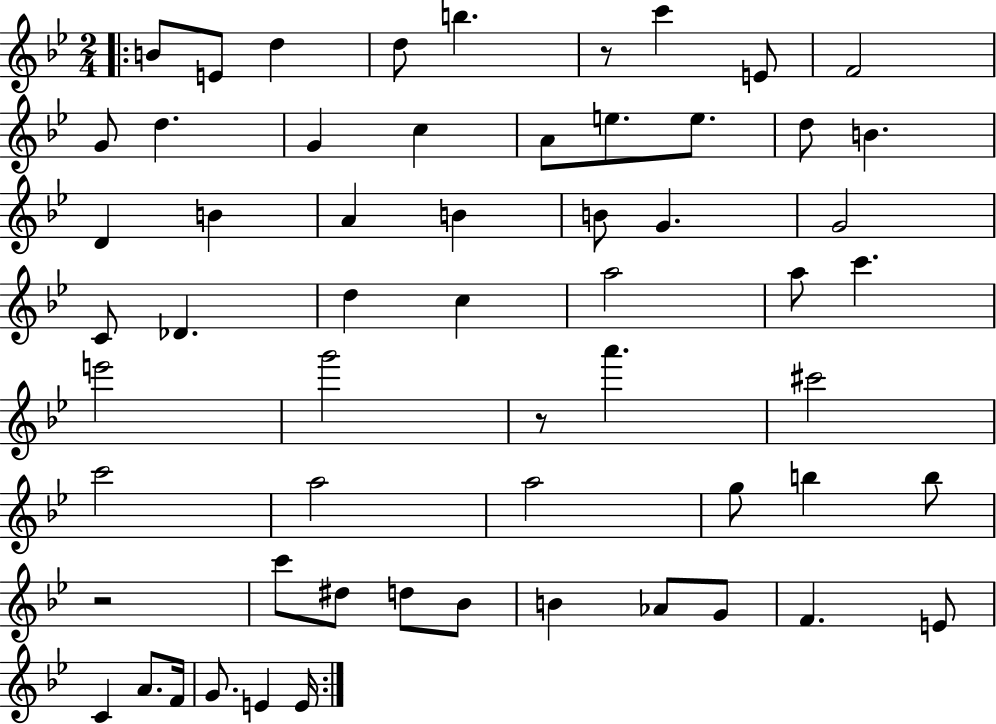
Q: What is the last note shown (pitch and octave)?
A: E4